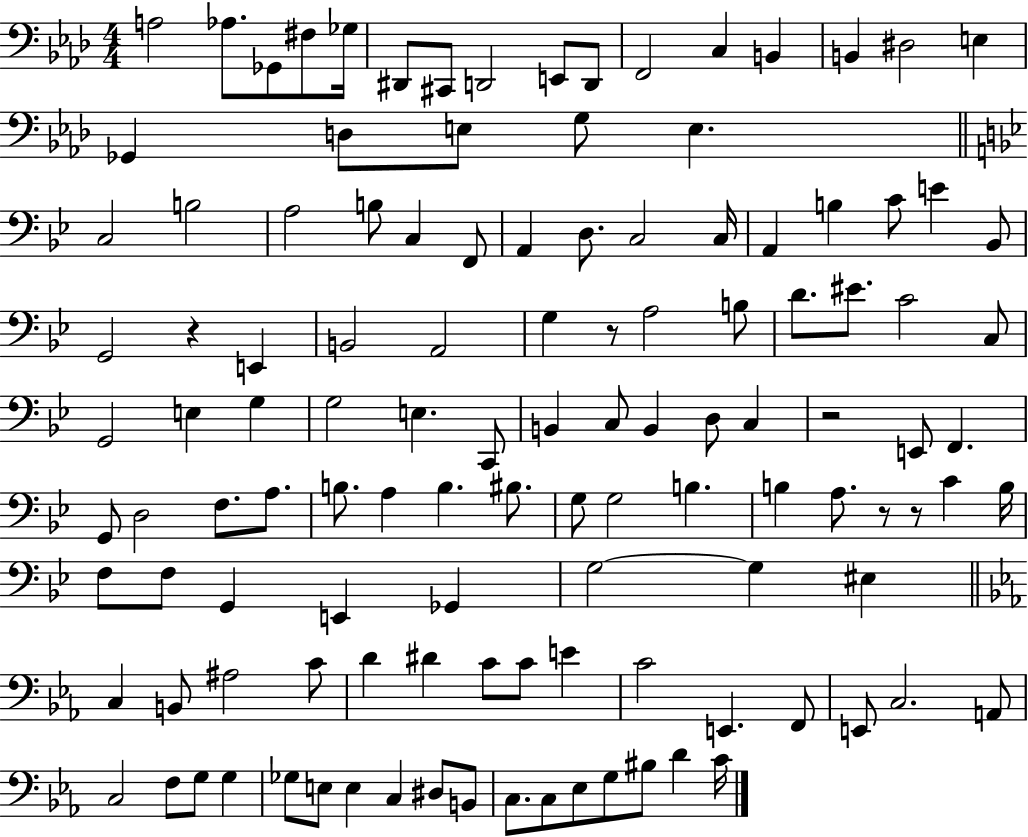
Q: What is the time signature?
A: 4/4